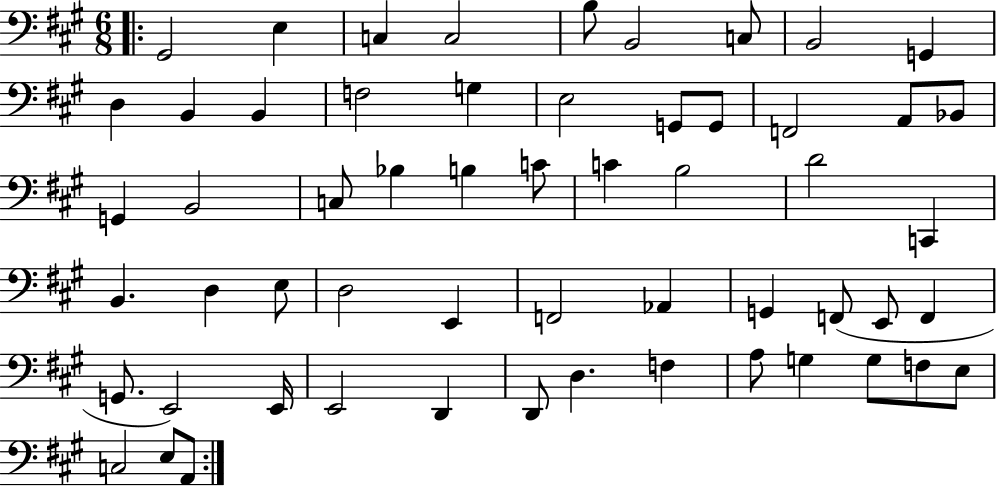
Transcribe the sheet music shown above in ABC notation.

X:1
T:
M:6/8
L:1/8
K:A clef=bass
|: G,,4 E,2 | =C,2 =C,4 | B, B,,4 =C, | B,,4 =G,,2 |
D,2 B,,2 B,,2 | =F,4 =G,2 | E,4 =G,, =G,, | =F,,4 A,, _B,, |
=G,,2 B,,4 | =C, _B,2 =B,2 =C | =C2 B,4 | D4 =C,,2 |
B,,3 D,2 E, | D,4 E,,2 | =F,,4 _A,,2 | =G,,2 (=F,, E,, =F,,2 |
=G,,3/2 E,,4) E,,/2 | E,,4 D,,2 | D,, D,3 =F,2 | A, =G,2 =G, =F, E, |
=C,4 E, A,, :|